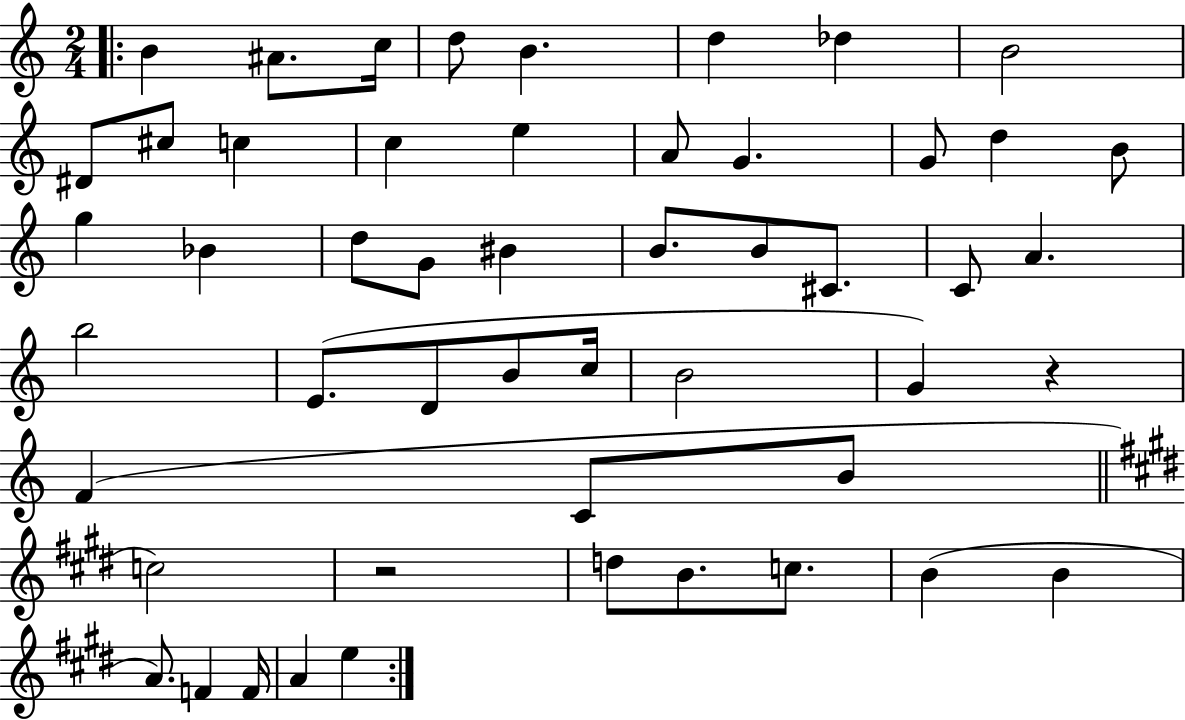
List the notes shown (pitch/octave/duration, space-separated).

B4/q A#4/e. C5/s D5/e B4/q. D5/q Db5/q B4/h D#4/e C#5/e C5/q C5/q E5/q A4/e G4/q. G4/e D5/q B4/e G5/q Bb4/q D5/e G4/e B#4/q B4/e. B4/e C#4/e. C4/e A4/q. B5/h E4/e. D4/e B4/e C5/s B4/h G4/q R/q F4/q C4/e B4/e C5/h R/h D5/e B4/e. C5/e. B4/q B4/q A4/e. F4/q F4/s A4/q E5/q